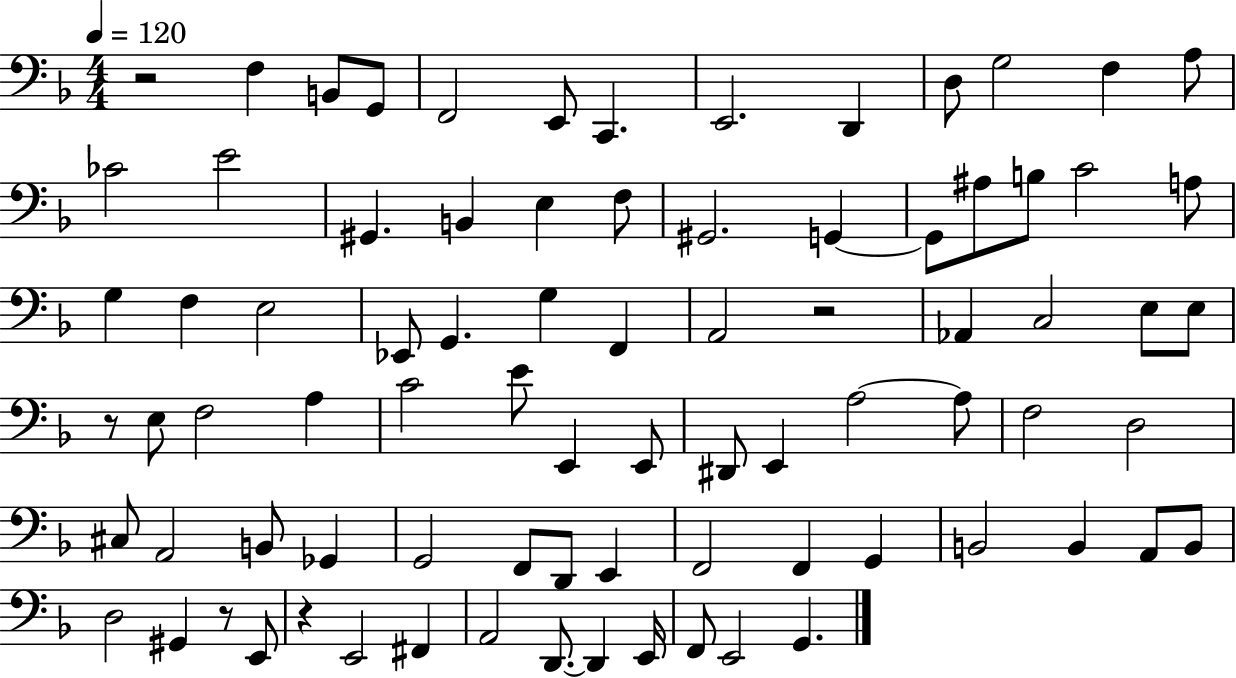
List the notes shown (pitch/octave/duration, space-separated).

R/h F3/q B2/e G2/e F2/h E2/e C2/q. E2/h. D2/q D3/e G3/h F3/q A3/e Cb4/h E4/h G#2/q. B2/q E3/q F3/e G#2/h. G2/q G2/e A#3/e B3/e C4/h A3/e G3/q F3/q E3/h Eb2/e G2/q. G3/q F2/q A2/h R/h Ab2/q C3/h E3/e E3/e R/e E3/e F3/h A3/q C4/h E4/e E2/q E2/e D#2/e E2/q A3/h A3/e F3/h D3/h C#3/e A2/h B2/e Gb2/q G2/h F2/e D2/e E2/q F2/h F2/q G2/q B2/h B2/q A2/e B2/e D3/h G#2/q R/e E2/e R/q E2/h F#2/q A2/h D2/e. D2/q E2/s F2/e E2/h G2/q.